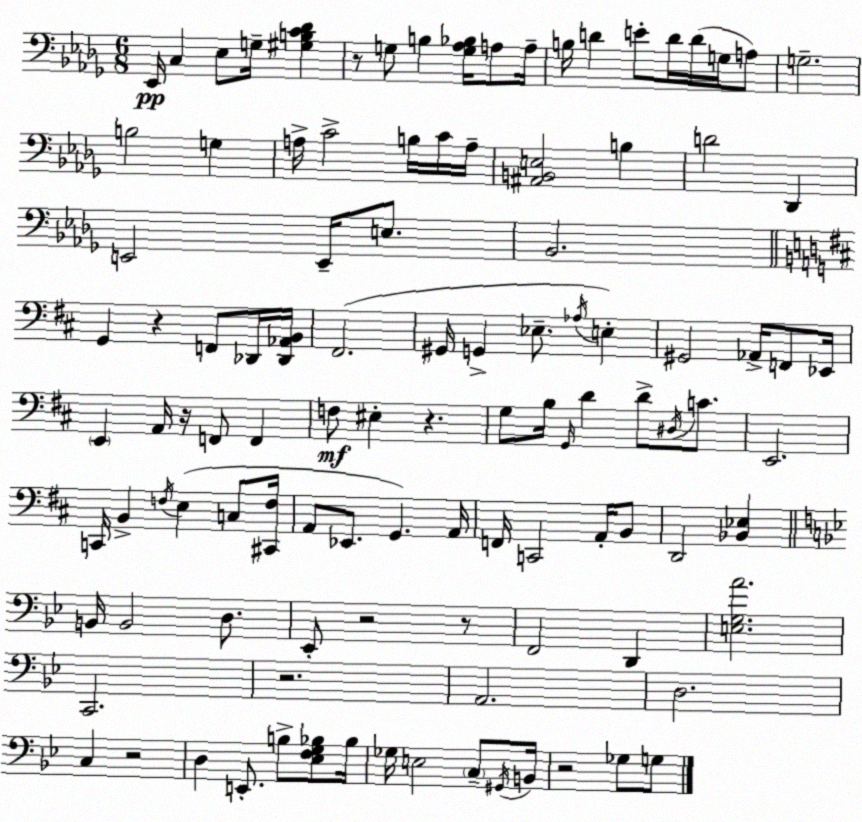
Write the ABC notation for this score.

X:1
T:
M:6/8
L:1/8
K:Bbm clef=bass
!pp!E,,/2 C,2 E, !tenuto!=G,/2 [^G,=B,CD]2 | z =G, =B,2 [=G,A,_B,]/2 =A, !tenuto!=A,/2 | =B,/2 =D2 .=E =D/2 (=D/2 =G,/2 =A,) | !tenuto!=G,6 |
=B,4 =G,2 | !accent!=A,/2 !accent!C4 =B,/2 C/2 !tenuto!=A,/2 | [^A,,=B,,=E,]4 =B,2 | =D4 _D,,2 |
=E,,4 !tenuto!=E,,/2 =E,3/2 | B,,6 ||
K:D clef=bass
G,,2 z2 =F,, _D,,/2 [_D,,_A,,B,,]/2 | (F,,6 | ^G,,/2 !accent!=G,,2 !tenuto!_E,3/2 {/_A,/2} .=E,2) | ^G,,4 !accent!_A,,/2 =F,, _E,,/2 |
E,,2 A,,/2 z/2 =F,, =F,,2 | !mf!=F, .^E,2 z3 | G, B,/2 {G,,/2} D2 !accent!D {/^D,/2} =C3/2 | E,,6 |
=C,,/2 !accent!B,,2 {/=F,/2} (E,2 =C, [^C,,=F,]/2 | A,, _E,,3/2 G,,3) A,,/2 | =F,,/2 =C,,4 .A,,/2 B,, | D,,4 [_B,,_E,]2 ||
K:Bb clef=bass
=B,,/2 =B,,4 D,3/2 | .E,, z4 z | F,,4 D,,2 | [=E,G,A]6 |
C,,6 | z6 | A,,6 | D,6 |
C,2 z4 | D,2 .=E,,3/2 !accent!=B, [_E,F,G,_B,] _B,/2 | _G,/2 =E,4 !tenuto!C, {/^G,,/2} =B,,/2 | z4 _G, =G, |]